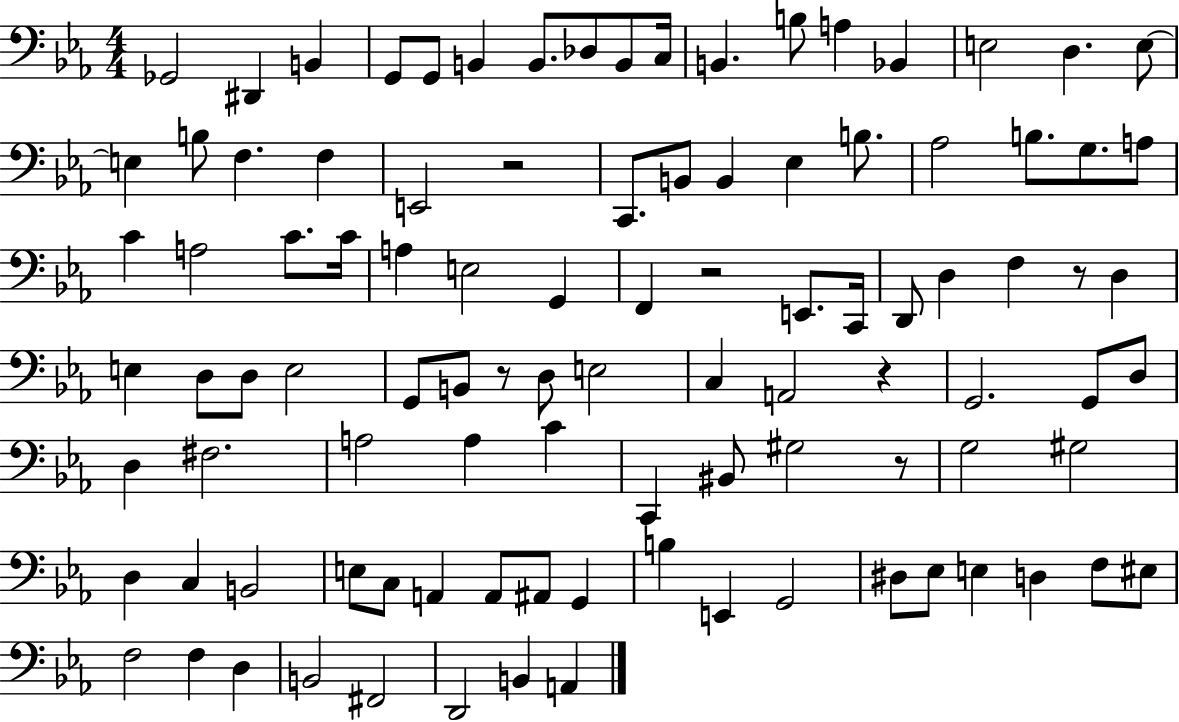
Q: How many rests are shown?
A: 6